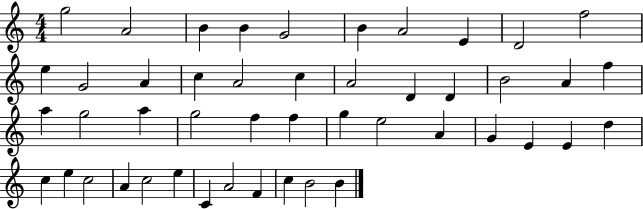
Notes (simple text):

G5/h A4/h B4/q B4/q G4/h B4/q A4/h E4/q D4/h F5/h E5/q G4/h A4/q C5/q A4/h C5/q A4/h D4/q D4/q B4/h A4/q F5/q A5/q G5/h A5/q G5/h F5/q F5/q G5/q E5/h A4/q G4/q E4/q E4/q D5/q C5/q E5/q C5/h A4/q C5/h E5/q C4/q A4/h F4/q C5/q B4/h B4/q